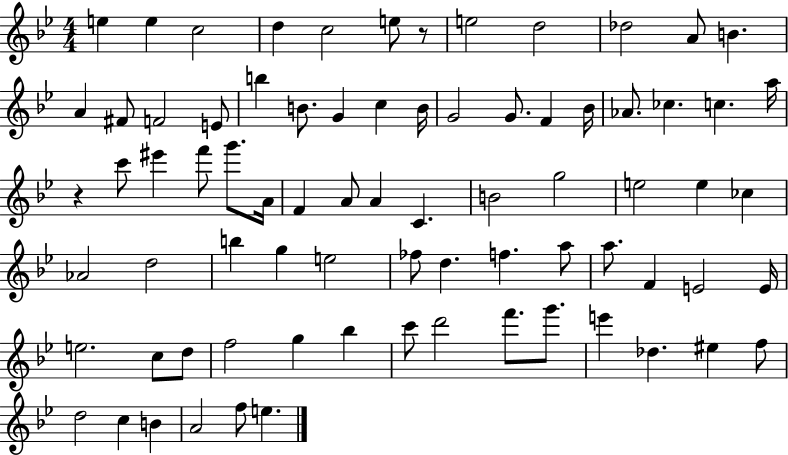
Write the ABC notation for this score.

X:1
T:
M:4/4
L:1/8
K:Bb
=e2 =e2 c4 | d2 c4 =e z | =e4 d4 | _d4 A =B3 |
A2 ^F =F4 =E | =b2 =B3/2 G2 c2 =B/2 | G4 G3/2 F2 B/2 | _A3/2 _c3 =c3 =a/2 |
z2 c' ^e'2 f' g'3/2 A/2 | F2 A A2 C3 | =B4 g4 | =e4 =e2 _c2 |
_A4 d4 | =b2 g2 =e4 | _f d3 =f3 a | a3/2 F2 =E4 =E/2 |
=e6 c d | f4 g2 b2 | c' d'4 f'3/2 g'3/2 | =e'2 _d3 ^e2 f |
d4 c2 =B2 | A4 f =e3 |]